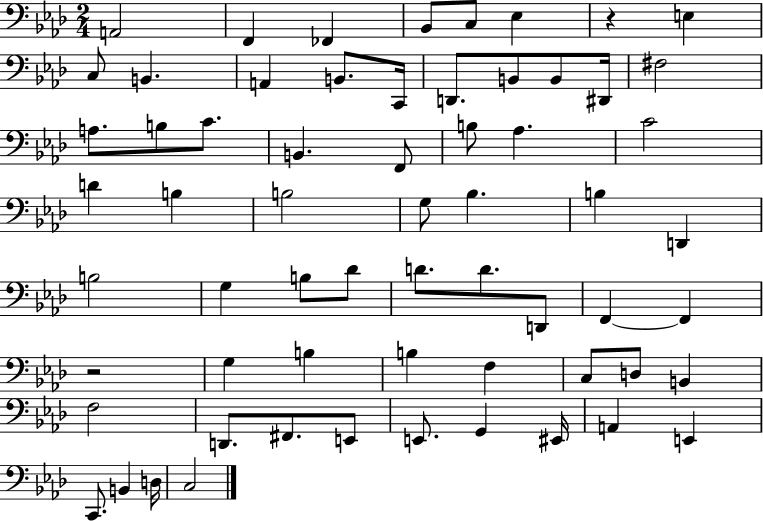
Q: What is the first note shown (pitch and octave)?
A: A2